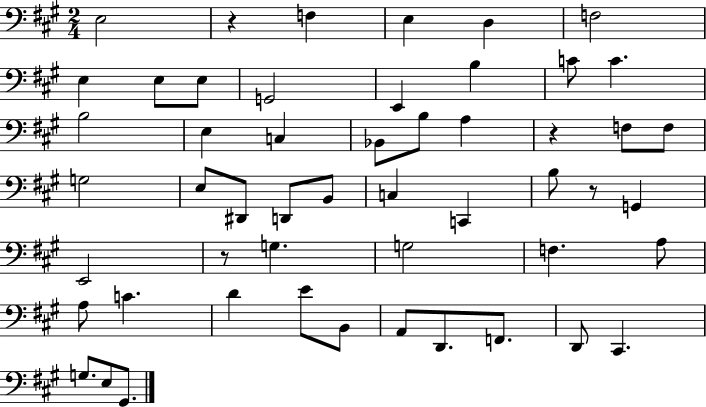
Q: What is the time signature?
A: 2/4